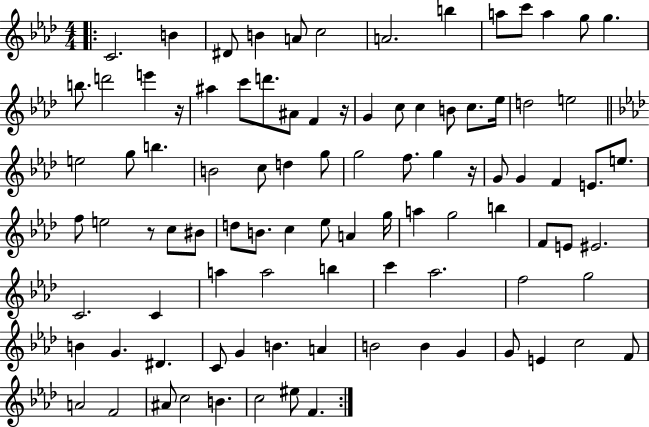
C4/h. B4/q D#4/e B4/q A4/e C5/h A4/h. B5/q A5/e C6/e A5/q G5/e G5/q. B5/e. D6/h E6/q R/s A#5/q C6/e D6/e. A#4/e F4/q R/s G4/q C5/e C5/q B4/e C5/e. Eb5/s D5/h E5/h E5/h G5/e B5/q. B4/h C5/e D5/q G5/e G5/h F5/e. G5/q R/s G4/e G4/q F4/q E4/e. E5/e. F5/e E5/h R/e C5/e B#4/e D5/e B4/e. C5/q Eb5/e A4/q G5/s A5/q G5/h B5/q F4/e E4/e E#4/h. C4/h. C4/q A5/q A5/h B5/q C6/q Ab5/h. F5/h G5/h B4/q G4/q. D#4/q. C4/e G4/q B4/q. A4/q B4/h B4/q G4/q G4/e E4/q C5/h F4/e A4/h F4/h A#4/e C5/h B4/q. C5/h E#5/e F4/q.